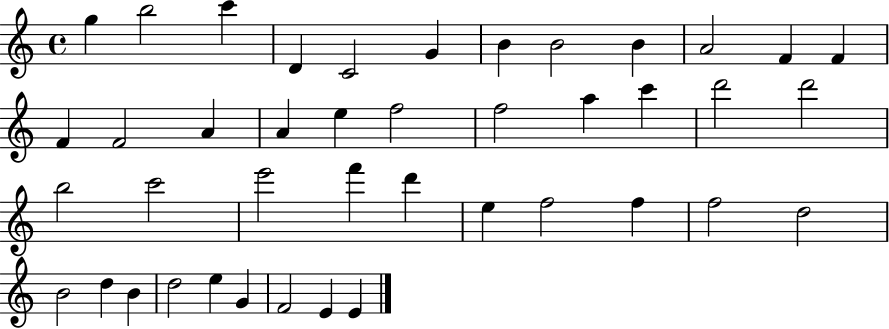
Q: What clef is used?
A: treble